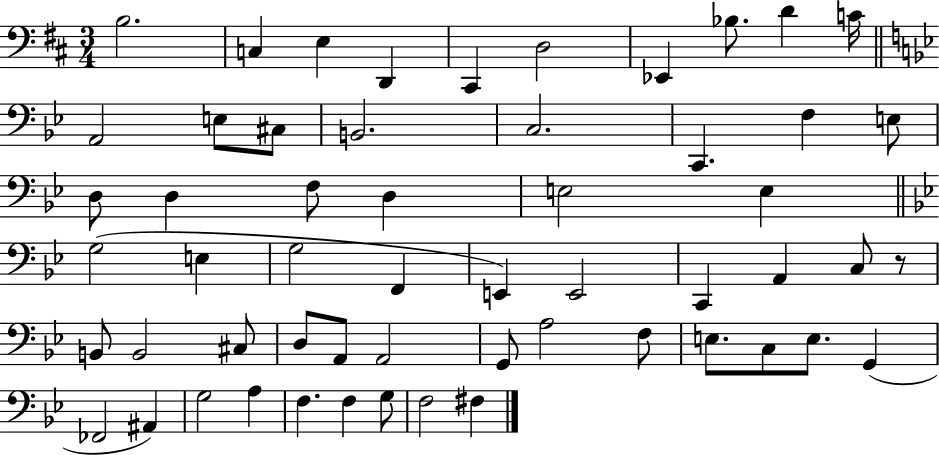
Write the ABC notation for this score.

X:1
T:
M:3/4
L:1/8
K:D clef=bass
B,6 | =C,2 E,2 D,,2 | C,,2 D,4 | _E,,2 _B,3/2 D2 =C/2 ||
K:Bb clef=bass
A,,4 =E, ^C, | =B,,6 | C,6 | C,,3 F,2 =E, |
D, D,2 F, D,2 | =E,4 =E,2 ||
K:Gm clef=bass
(G,4 =E,2 | G,4 F,,2 | =E,,2) =E,,4 | C,,2 A,,2 C, z |
=B,, =B,,4 ^C, | D, A,, A,,4 | G,, A,4 F, | =E,3/2 C, =E,3/2 (G,,2 |
_F,,4 ^A,,2) | G,4 A,2 | F,3 F,2 G, | F,4 ^F,2 |]